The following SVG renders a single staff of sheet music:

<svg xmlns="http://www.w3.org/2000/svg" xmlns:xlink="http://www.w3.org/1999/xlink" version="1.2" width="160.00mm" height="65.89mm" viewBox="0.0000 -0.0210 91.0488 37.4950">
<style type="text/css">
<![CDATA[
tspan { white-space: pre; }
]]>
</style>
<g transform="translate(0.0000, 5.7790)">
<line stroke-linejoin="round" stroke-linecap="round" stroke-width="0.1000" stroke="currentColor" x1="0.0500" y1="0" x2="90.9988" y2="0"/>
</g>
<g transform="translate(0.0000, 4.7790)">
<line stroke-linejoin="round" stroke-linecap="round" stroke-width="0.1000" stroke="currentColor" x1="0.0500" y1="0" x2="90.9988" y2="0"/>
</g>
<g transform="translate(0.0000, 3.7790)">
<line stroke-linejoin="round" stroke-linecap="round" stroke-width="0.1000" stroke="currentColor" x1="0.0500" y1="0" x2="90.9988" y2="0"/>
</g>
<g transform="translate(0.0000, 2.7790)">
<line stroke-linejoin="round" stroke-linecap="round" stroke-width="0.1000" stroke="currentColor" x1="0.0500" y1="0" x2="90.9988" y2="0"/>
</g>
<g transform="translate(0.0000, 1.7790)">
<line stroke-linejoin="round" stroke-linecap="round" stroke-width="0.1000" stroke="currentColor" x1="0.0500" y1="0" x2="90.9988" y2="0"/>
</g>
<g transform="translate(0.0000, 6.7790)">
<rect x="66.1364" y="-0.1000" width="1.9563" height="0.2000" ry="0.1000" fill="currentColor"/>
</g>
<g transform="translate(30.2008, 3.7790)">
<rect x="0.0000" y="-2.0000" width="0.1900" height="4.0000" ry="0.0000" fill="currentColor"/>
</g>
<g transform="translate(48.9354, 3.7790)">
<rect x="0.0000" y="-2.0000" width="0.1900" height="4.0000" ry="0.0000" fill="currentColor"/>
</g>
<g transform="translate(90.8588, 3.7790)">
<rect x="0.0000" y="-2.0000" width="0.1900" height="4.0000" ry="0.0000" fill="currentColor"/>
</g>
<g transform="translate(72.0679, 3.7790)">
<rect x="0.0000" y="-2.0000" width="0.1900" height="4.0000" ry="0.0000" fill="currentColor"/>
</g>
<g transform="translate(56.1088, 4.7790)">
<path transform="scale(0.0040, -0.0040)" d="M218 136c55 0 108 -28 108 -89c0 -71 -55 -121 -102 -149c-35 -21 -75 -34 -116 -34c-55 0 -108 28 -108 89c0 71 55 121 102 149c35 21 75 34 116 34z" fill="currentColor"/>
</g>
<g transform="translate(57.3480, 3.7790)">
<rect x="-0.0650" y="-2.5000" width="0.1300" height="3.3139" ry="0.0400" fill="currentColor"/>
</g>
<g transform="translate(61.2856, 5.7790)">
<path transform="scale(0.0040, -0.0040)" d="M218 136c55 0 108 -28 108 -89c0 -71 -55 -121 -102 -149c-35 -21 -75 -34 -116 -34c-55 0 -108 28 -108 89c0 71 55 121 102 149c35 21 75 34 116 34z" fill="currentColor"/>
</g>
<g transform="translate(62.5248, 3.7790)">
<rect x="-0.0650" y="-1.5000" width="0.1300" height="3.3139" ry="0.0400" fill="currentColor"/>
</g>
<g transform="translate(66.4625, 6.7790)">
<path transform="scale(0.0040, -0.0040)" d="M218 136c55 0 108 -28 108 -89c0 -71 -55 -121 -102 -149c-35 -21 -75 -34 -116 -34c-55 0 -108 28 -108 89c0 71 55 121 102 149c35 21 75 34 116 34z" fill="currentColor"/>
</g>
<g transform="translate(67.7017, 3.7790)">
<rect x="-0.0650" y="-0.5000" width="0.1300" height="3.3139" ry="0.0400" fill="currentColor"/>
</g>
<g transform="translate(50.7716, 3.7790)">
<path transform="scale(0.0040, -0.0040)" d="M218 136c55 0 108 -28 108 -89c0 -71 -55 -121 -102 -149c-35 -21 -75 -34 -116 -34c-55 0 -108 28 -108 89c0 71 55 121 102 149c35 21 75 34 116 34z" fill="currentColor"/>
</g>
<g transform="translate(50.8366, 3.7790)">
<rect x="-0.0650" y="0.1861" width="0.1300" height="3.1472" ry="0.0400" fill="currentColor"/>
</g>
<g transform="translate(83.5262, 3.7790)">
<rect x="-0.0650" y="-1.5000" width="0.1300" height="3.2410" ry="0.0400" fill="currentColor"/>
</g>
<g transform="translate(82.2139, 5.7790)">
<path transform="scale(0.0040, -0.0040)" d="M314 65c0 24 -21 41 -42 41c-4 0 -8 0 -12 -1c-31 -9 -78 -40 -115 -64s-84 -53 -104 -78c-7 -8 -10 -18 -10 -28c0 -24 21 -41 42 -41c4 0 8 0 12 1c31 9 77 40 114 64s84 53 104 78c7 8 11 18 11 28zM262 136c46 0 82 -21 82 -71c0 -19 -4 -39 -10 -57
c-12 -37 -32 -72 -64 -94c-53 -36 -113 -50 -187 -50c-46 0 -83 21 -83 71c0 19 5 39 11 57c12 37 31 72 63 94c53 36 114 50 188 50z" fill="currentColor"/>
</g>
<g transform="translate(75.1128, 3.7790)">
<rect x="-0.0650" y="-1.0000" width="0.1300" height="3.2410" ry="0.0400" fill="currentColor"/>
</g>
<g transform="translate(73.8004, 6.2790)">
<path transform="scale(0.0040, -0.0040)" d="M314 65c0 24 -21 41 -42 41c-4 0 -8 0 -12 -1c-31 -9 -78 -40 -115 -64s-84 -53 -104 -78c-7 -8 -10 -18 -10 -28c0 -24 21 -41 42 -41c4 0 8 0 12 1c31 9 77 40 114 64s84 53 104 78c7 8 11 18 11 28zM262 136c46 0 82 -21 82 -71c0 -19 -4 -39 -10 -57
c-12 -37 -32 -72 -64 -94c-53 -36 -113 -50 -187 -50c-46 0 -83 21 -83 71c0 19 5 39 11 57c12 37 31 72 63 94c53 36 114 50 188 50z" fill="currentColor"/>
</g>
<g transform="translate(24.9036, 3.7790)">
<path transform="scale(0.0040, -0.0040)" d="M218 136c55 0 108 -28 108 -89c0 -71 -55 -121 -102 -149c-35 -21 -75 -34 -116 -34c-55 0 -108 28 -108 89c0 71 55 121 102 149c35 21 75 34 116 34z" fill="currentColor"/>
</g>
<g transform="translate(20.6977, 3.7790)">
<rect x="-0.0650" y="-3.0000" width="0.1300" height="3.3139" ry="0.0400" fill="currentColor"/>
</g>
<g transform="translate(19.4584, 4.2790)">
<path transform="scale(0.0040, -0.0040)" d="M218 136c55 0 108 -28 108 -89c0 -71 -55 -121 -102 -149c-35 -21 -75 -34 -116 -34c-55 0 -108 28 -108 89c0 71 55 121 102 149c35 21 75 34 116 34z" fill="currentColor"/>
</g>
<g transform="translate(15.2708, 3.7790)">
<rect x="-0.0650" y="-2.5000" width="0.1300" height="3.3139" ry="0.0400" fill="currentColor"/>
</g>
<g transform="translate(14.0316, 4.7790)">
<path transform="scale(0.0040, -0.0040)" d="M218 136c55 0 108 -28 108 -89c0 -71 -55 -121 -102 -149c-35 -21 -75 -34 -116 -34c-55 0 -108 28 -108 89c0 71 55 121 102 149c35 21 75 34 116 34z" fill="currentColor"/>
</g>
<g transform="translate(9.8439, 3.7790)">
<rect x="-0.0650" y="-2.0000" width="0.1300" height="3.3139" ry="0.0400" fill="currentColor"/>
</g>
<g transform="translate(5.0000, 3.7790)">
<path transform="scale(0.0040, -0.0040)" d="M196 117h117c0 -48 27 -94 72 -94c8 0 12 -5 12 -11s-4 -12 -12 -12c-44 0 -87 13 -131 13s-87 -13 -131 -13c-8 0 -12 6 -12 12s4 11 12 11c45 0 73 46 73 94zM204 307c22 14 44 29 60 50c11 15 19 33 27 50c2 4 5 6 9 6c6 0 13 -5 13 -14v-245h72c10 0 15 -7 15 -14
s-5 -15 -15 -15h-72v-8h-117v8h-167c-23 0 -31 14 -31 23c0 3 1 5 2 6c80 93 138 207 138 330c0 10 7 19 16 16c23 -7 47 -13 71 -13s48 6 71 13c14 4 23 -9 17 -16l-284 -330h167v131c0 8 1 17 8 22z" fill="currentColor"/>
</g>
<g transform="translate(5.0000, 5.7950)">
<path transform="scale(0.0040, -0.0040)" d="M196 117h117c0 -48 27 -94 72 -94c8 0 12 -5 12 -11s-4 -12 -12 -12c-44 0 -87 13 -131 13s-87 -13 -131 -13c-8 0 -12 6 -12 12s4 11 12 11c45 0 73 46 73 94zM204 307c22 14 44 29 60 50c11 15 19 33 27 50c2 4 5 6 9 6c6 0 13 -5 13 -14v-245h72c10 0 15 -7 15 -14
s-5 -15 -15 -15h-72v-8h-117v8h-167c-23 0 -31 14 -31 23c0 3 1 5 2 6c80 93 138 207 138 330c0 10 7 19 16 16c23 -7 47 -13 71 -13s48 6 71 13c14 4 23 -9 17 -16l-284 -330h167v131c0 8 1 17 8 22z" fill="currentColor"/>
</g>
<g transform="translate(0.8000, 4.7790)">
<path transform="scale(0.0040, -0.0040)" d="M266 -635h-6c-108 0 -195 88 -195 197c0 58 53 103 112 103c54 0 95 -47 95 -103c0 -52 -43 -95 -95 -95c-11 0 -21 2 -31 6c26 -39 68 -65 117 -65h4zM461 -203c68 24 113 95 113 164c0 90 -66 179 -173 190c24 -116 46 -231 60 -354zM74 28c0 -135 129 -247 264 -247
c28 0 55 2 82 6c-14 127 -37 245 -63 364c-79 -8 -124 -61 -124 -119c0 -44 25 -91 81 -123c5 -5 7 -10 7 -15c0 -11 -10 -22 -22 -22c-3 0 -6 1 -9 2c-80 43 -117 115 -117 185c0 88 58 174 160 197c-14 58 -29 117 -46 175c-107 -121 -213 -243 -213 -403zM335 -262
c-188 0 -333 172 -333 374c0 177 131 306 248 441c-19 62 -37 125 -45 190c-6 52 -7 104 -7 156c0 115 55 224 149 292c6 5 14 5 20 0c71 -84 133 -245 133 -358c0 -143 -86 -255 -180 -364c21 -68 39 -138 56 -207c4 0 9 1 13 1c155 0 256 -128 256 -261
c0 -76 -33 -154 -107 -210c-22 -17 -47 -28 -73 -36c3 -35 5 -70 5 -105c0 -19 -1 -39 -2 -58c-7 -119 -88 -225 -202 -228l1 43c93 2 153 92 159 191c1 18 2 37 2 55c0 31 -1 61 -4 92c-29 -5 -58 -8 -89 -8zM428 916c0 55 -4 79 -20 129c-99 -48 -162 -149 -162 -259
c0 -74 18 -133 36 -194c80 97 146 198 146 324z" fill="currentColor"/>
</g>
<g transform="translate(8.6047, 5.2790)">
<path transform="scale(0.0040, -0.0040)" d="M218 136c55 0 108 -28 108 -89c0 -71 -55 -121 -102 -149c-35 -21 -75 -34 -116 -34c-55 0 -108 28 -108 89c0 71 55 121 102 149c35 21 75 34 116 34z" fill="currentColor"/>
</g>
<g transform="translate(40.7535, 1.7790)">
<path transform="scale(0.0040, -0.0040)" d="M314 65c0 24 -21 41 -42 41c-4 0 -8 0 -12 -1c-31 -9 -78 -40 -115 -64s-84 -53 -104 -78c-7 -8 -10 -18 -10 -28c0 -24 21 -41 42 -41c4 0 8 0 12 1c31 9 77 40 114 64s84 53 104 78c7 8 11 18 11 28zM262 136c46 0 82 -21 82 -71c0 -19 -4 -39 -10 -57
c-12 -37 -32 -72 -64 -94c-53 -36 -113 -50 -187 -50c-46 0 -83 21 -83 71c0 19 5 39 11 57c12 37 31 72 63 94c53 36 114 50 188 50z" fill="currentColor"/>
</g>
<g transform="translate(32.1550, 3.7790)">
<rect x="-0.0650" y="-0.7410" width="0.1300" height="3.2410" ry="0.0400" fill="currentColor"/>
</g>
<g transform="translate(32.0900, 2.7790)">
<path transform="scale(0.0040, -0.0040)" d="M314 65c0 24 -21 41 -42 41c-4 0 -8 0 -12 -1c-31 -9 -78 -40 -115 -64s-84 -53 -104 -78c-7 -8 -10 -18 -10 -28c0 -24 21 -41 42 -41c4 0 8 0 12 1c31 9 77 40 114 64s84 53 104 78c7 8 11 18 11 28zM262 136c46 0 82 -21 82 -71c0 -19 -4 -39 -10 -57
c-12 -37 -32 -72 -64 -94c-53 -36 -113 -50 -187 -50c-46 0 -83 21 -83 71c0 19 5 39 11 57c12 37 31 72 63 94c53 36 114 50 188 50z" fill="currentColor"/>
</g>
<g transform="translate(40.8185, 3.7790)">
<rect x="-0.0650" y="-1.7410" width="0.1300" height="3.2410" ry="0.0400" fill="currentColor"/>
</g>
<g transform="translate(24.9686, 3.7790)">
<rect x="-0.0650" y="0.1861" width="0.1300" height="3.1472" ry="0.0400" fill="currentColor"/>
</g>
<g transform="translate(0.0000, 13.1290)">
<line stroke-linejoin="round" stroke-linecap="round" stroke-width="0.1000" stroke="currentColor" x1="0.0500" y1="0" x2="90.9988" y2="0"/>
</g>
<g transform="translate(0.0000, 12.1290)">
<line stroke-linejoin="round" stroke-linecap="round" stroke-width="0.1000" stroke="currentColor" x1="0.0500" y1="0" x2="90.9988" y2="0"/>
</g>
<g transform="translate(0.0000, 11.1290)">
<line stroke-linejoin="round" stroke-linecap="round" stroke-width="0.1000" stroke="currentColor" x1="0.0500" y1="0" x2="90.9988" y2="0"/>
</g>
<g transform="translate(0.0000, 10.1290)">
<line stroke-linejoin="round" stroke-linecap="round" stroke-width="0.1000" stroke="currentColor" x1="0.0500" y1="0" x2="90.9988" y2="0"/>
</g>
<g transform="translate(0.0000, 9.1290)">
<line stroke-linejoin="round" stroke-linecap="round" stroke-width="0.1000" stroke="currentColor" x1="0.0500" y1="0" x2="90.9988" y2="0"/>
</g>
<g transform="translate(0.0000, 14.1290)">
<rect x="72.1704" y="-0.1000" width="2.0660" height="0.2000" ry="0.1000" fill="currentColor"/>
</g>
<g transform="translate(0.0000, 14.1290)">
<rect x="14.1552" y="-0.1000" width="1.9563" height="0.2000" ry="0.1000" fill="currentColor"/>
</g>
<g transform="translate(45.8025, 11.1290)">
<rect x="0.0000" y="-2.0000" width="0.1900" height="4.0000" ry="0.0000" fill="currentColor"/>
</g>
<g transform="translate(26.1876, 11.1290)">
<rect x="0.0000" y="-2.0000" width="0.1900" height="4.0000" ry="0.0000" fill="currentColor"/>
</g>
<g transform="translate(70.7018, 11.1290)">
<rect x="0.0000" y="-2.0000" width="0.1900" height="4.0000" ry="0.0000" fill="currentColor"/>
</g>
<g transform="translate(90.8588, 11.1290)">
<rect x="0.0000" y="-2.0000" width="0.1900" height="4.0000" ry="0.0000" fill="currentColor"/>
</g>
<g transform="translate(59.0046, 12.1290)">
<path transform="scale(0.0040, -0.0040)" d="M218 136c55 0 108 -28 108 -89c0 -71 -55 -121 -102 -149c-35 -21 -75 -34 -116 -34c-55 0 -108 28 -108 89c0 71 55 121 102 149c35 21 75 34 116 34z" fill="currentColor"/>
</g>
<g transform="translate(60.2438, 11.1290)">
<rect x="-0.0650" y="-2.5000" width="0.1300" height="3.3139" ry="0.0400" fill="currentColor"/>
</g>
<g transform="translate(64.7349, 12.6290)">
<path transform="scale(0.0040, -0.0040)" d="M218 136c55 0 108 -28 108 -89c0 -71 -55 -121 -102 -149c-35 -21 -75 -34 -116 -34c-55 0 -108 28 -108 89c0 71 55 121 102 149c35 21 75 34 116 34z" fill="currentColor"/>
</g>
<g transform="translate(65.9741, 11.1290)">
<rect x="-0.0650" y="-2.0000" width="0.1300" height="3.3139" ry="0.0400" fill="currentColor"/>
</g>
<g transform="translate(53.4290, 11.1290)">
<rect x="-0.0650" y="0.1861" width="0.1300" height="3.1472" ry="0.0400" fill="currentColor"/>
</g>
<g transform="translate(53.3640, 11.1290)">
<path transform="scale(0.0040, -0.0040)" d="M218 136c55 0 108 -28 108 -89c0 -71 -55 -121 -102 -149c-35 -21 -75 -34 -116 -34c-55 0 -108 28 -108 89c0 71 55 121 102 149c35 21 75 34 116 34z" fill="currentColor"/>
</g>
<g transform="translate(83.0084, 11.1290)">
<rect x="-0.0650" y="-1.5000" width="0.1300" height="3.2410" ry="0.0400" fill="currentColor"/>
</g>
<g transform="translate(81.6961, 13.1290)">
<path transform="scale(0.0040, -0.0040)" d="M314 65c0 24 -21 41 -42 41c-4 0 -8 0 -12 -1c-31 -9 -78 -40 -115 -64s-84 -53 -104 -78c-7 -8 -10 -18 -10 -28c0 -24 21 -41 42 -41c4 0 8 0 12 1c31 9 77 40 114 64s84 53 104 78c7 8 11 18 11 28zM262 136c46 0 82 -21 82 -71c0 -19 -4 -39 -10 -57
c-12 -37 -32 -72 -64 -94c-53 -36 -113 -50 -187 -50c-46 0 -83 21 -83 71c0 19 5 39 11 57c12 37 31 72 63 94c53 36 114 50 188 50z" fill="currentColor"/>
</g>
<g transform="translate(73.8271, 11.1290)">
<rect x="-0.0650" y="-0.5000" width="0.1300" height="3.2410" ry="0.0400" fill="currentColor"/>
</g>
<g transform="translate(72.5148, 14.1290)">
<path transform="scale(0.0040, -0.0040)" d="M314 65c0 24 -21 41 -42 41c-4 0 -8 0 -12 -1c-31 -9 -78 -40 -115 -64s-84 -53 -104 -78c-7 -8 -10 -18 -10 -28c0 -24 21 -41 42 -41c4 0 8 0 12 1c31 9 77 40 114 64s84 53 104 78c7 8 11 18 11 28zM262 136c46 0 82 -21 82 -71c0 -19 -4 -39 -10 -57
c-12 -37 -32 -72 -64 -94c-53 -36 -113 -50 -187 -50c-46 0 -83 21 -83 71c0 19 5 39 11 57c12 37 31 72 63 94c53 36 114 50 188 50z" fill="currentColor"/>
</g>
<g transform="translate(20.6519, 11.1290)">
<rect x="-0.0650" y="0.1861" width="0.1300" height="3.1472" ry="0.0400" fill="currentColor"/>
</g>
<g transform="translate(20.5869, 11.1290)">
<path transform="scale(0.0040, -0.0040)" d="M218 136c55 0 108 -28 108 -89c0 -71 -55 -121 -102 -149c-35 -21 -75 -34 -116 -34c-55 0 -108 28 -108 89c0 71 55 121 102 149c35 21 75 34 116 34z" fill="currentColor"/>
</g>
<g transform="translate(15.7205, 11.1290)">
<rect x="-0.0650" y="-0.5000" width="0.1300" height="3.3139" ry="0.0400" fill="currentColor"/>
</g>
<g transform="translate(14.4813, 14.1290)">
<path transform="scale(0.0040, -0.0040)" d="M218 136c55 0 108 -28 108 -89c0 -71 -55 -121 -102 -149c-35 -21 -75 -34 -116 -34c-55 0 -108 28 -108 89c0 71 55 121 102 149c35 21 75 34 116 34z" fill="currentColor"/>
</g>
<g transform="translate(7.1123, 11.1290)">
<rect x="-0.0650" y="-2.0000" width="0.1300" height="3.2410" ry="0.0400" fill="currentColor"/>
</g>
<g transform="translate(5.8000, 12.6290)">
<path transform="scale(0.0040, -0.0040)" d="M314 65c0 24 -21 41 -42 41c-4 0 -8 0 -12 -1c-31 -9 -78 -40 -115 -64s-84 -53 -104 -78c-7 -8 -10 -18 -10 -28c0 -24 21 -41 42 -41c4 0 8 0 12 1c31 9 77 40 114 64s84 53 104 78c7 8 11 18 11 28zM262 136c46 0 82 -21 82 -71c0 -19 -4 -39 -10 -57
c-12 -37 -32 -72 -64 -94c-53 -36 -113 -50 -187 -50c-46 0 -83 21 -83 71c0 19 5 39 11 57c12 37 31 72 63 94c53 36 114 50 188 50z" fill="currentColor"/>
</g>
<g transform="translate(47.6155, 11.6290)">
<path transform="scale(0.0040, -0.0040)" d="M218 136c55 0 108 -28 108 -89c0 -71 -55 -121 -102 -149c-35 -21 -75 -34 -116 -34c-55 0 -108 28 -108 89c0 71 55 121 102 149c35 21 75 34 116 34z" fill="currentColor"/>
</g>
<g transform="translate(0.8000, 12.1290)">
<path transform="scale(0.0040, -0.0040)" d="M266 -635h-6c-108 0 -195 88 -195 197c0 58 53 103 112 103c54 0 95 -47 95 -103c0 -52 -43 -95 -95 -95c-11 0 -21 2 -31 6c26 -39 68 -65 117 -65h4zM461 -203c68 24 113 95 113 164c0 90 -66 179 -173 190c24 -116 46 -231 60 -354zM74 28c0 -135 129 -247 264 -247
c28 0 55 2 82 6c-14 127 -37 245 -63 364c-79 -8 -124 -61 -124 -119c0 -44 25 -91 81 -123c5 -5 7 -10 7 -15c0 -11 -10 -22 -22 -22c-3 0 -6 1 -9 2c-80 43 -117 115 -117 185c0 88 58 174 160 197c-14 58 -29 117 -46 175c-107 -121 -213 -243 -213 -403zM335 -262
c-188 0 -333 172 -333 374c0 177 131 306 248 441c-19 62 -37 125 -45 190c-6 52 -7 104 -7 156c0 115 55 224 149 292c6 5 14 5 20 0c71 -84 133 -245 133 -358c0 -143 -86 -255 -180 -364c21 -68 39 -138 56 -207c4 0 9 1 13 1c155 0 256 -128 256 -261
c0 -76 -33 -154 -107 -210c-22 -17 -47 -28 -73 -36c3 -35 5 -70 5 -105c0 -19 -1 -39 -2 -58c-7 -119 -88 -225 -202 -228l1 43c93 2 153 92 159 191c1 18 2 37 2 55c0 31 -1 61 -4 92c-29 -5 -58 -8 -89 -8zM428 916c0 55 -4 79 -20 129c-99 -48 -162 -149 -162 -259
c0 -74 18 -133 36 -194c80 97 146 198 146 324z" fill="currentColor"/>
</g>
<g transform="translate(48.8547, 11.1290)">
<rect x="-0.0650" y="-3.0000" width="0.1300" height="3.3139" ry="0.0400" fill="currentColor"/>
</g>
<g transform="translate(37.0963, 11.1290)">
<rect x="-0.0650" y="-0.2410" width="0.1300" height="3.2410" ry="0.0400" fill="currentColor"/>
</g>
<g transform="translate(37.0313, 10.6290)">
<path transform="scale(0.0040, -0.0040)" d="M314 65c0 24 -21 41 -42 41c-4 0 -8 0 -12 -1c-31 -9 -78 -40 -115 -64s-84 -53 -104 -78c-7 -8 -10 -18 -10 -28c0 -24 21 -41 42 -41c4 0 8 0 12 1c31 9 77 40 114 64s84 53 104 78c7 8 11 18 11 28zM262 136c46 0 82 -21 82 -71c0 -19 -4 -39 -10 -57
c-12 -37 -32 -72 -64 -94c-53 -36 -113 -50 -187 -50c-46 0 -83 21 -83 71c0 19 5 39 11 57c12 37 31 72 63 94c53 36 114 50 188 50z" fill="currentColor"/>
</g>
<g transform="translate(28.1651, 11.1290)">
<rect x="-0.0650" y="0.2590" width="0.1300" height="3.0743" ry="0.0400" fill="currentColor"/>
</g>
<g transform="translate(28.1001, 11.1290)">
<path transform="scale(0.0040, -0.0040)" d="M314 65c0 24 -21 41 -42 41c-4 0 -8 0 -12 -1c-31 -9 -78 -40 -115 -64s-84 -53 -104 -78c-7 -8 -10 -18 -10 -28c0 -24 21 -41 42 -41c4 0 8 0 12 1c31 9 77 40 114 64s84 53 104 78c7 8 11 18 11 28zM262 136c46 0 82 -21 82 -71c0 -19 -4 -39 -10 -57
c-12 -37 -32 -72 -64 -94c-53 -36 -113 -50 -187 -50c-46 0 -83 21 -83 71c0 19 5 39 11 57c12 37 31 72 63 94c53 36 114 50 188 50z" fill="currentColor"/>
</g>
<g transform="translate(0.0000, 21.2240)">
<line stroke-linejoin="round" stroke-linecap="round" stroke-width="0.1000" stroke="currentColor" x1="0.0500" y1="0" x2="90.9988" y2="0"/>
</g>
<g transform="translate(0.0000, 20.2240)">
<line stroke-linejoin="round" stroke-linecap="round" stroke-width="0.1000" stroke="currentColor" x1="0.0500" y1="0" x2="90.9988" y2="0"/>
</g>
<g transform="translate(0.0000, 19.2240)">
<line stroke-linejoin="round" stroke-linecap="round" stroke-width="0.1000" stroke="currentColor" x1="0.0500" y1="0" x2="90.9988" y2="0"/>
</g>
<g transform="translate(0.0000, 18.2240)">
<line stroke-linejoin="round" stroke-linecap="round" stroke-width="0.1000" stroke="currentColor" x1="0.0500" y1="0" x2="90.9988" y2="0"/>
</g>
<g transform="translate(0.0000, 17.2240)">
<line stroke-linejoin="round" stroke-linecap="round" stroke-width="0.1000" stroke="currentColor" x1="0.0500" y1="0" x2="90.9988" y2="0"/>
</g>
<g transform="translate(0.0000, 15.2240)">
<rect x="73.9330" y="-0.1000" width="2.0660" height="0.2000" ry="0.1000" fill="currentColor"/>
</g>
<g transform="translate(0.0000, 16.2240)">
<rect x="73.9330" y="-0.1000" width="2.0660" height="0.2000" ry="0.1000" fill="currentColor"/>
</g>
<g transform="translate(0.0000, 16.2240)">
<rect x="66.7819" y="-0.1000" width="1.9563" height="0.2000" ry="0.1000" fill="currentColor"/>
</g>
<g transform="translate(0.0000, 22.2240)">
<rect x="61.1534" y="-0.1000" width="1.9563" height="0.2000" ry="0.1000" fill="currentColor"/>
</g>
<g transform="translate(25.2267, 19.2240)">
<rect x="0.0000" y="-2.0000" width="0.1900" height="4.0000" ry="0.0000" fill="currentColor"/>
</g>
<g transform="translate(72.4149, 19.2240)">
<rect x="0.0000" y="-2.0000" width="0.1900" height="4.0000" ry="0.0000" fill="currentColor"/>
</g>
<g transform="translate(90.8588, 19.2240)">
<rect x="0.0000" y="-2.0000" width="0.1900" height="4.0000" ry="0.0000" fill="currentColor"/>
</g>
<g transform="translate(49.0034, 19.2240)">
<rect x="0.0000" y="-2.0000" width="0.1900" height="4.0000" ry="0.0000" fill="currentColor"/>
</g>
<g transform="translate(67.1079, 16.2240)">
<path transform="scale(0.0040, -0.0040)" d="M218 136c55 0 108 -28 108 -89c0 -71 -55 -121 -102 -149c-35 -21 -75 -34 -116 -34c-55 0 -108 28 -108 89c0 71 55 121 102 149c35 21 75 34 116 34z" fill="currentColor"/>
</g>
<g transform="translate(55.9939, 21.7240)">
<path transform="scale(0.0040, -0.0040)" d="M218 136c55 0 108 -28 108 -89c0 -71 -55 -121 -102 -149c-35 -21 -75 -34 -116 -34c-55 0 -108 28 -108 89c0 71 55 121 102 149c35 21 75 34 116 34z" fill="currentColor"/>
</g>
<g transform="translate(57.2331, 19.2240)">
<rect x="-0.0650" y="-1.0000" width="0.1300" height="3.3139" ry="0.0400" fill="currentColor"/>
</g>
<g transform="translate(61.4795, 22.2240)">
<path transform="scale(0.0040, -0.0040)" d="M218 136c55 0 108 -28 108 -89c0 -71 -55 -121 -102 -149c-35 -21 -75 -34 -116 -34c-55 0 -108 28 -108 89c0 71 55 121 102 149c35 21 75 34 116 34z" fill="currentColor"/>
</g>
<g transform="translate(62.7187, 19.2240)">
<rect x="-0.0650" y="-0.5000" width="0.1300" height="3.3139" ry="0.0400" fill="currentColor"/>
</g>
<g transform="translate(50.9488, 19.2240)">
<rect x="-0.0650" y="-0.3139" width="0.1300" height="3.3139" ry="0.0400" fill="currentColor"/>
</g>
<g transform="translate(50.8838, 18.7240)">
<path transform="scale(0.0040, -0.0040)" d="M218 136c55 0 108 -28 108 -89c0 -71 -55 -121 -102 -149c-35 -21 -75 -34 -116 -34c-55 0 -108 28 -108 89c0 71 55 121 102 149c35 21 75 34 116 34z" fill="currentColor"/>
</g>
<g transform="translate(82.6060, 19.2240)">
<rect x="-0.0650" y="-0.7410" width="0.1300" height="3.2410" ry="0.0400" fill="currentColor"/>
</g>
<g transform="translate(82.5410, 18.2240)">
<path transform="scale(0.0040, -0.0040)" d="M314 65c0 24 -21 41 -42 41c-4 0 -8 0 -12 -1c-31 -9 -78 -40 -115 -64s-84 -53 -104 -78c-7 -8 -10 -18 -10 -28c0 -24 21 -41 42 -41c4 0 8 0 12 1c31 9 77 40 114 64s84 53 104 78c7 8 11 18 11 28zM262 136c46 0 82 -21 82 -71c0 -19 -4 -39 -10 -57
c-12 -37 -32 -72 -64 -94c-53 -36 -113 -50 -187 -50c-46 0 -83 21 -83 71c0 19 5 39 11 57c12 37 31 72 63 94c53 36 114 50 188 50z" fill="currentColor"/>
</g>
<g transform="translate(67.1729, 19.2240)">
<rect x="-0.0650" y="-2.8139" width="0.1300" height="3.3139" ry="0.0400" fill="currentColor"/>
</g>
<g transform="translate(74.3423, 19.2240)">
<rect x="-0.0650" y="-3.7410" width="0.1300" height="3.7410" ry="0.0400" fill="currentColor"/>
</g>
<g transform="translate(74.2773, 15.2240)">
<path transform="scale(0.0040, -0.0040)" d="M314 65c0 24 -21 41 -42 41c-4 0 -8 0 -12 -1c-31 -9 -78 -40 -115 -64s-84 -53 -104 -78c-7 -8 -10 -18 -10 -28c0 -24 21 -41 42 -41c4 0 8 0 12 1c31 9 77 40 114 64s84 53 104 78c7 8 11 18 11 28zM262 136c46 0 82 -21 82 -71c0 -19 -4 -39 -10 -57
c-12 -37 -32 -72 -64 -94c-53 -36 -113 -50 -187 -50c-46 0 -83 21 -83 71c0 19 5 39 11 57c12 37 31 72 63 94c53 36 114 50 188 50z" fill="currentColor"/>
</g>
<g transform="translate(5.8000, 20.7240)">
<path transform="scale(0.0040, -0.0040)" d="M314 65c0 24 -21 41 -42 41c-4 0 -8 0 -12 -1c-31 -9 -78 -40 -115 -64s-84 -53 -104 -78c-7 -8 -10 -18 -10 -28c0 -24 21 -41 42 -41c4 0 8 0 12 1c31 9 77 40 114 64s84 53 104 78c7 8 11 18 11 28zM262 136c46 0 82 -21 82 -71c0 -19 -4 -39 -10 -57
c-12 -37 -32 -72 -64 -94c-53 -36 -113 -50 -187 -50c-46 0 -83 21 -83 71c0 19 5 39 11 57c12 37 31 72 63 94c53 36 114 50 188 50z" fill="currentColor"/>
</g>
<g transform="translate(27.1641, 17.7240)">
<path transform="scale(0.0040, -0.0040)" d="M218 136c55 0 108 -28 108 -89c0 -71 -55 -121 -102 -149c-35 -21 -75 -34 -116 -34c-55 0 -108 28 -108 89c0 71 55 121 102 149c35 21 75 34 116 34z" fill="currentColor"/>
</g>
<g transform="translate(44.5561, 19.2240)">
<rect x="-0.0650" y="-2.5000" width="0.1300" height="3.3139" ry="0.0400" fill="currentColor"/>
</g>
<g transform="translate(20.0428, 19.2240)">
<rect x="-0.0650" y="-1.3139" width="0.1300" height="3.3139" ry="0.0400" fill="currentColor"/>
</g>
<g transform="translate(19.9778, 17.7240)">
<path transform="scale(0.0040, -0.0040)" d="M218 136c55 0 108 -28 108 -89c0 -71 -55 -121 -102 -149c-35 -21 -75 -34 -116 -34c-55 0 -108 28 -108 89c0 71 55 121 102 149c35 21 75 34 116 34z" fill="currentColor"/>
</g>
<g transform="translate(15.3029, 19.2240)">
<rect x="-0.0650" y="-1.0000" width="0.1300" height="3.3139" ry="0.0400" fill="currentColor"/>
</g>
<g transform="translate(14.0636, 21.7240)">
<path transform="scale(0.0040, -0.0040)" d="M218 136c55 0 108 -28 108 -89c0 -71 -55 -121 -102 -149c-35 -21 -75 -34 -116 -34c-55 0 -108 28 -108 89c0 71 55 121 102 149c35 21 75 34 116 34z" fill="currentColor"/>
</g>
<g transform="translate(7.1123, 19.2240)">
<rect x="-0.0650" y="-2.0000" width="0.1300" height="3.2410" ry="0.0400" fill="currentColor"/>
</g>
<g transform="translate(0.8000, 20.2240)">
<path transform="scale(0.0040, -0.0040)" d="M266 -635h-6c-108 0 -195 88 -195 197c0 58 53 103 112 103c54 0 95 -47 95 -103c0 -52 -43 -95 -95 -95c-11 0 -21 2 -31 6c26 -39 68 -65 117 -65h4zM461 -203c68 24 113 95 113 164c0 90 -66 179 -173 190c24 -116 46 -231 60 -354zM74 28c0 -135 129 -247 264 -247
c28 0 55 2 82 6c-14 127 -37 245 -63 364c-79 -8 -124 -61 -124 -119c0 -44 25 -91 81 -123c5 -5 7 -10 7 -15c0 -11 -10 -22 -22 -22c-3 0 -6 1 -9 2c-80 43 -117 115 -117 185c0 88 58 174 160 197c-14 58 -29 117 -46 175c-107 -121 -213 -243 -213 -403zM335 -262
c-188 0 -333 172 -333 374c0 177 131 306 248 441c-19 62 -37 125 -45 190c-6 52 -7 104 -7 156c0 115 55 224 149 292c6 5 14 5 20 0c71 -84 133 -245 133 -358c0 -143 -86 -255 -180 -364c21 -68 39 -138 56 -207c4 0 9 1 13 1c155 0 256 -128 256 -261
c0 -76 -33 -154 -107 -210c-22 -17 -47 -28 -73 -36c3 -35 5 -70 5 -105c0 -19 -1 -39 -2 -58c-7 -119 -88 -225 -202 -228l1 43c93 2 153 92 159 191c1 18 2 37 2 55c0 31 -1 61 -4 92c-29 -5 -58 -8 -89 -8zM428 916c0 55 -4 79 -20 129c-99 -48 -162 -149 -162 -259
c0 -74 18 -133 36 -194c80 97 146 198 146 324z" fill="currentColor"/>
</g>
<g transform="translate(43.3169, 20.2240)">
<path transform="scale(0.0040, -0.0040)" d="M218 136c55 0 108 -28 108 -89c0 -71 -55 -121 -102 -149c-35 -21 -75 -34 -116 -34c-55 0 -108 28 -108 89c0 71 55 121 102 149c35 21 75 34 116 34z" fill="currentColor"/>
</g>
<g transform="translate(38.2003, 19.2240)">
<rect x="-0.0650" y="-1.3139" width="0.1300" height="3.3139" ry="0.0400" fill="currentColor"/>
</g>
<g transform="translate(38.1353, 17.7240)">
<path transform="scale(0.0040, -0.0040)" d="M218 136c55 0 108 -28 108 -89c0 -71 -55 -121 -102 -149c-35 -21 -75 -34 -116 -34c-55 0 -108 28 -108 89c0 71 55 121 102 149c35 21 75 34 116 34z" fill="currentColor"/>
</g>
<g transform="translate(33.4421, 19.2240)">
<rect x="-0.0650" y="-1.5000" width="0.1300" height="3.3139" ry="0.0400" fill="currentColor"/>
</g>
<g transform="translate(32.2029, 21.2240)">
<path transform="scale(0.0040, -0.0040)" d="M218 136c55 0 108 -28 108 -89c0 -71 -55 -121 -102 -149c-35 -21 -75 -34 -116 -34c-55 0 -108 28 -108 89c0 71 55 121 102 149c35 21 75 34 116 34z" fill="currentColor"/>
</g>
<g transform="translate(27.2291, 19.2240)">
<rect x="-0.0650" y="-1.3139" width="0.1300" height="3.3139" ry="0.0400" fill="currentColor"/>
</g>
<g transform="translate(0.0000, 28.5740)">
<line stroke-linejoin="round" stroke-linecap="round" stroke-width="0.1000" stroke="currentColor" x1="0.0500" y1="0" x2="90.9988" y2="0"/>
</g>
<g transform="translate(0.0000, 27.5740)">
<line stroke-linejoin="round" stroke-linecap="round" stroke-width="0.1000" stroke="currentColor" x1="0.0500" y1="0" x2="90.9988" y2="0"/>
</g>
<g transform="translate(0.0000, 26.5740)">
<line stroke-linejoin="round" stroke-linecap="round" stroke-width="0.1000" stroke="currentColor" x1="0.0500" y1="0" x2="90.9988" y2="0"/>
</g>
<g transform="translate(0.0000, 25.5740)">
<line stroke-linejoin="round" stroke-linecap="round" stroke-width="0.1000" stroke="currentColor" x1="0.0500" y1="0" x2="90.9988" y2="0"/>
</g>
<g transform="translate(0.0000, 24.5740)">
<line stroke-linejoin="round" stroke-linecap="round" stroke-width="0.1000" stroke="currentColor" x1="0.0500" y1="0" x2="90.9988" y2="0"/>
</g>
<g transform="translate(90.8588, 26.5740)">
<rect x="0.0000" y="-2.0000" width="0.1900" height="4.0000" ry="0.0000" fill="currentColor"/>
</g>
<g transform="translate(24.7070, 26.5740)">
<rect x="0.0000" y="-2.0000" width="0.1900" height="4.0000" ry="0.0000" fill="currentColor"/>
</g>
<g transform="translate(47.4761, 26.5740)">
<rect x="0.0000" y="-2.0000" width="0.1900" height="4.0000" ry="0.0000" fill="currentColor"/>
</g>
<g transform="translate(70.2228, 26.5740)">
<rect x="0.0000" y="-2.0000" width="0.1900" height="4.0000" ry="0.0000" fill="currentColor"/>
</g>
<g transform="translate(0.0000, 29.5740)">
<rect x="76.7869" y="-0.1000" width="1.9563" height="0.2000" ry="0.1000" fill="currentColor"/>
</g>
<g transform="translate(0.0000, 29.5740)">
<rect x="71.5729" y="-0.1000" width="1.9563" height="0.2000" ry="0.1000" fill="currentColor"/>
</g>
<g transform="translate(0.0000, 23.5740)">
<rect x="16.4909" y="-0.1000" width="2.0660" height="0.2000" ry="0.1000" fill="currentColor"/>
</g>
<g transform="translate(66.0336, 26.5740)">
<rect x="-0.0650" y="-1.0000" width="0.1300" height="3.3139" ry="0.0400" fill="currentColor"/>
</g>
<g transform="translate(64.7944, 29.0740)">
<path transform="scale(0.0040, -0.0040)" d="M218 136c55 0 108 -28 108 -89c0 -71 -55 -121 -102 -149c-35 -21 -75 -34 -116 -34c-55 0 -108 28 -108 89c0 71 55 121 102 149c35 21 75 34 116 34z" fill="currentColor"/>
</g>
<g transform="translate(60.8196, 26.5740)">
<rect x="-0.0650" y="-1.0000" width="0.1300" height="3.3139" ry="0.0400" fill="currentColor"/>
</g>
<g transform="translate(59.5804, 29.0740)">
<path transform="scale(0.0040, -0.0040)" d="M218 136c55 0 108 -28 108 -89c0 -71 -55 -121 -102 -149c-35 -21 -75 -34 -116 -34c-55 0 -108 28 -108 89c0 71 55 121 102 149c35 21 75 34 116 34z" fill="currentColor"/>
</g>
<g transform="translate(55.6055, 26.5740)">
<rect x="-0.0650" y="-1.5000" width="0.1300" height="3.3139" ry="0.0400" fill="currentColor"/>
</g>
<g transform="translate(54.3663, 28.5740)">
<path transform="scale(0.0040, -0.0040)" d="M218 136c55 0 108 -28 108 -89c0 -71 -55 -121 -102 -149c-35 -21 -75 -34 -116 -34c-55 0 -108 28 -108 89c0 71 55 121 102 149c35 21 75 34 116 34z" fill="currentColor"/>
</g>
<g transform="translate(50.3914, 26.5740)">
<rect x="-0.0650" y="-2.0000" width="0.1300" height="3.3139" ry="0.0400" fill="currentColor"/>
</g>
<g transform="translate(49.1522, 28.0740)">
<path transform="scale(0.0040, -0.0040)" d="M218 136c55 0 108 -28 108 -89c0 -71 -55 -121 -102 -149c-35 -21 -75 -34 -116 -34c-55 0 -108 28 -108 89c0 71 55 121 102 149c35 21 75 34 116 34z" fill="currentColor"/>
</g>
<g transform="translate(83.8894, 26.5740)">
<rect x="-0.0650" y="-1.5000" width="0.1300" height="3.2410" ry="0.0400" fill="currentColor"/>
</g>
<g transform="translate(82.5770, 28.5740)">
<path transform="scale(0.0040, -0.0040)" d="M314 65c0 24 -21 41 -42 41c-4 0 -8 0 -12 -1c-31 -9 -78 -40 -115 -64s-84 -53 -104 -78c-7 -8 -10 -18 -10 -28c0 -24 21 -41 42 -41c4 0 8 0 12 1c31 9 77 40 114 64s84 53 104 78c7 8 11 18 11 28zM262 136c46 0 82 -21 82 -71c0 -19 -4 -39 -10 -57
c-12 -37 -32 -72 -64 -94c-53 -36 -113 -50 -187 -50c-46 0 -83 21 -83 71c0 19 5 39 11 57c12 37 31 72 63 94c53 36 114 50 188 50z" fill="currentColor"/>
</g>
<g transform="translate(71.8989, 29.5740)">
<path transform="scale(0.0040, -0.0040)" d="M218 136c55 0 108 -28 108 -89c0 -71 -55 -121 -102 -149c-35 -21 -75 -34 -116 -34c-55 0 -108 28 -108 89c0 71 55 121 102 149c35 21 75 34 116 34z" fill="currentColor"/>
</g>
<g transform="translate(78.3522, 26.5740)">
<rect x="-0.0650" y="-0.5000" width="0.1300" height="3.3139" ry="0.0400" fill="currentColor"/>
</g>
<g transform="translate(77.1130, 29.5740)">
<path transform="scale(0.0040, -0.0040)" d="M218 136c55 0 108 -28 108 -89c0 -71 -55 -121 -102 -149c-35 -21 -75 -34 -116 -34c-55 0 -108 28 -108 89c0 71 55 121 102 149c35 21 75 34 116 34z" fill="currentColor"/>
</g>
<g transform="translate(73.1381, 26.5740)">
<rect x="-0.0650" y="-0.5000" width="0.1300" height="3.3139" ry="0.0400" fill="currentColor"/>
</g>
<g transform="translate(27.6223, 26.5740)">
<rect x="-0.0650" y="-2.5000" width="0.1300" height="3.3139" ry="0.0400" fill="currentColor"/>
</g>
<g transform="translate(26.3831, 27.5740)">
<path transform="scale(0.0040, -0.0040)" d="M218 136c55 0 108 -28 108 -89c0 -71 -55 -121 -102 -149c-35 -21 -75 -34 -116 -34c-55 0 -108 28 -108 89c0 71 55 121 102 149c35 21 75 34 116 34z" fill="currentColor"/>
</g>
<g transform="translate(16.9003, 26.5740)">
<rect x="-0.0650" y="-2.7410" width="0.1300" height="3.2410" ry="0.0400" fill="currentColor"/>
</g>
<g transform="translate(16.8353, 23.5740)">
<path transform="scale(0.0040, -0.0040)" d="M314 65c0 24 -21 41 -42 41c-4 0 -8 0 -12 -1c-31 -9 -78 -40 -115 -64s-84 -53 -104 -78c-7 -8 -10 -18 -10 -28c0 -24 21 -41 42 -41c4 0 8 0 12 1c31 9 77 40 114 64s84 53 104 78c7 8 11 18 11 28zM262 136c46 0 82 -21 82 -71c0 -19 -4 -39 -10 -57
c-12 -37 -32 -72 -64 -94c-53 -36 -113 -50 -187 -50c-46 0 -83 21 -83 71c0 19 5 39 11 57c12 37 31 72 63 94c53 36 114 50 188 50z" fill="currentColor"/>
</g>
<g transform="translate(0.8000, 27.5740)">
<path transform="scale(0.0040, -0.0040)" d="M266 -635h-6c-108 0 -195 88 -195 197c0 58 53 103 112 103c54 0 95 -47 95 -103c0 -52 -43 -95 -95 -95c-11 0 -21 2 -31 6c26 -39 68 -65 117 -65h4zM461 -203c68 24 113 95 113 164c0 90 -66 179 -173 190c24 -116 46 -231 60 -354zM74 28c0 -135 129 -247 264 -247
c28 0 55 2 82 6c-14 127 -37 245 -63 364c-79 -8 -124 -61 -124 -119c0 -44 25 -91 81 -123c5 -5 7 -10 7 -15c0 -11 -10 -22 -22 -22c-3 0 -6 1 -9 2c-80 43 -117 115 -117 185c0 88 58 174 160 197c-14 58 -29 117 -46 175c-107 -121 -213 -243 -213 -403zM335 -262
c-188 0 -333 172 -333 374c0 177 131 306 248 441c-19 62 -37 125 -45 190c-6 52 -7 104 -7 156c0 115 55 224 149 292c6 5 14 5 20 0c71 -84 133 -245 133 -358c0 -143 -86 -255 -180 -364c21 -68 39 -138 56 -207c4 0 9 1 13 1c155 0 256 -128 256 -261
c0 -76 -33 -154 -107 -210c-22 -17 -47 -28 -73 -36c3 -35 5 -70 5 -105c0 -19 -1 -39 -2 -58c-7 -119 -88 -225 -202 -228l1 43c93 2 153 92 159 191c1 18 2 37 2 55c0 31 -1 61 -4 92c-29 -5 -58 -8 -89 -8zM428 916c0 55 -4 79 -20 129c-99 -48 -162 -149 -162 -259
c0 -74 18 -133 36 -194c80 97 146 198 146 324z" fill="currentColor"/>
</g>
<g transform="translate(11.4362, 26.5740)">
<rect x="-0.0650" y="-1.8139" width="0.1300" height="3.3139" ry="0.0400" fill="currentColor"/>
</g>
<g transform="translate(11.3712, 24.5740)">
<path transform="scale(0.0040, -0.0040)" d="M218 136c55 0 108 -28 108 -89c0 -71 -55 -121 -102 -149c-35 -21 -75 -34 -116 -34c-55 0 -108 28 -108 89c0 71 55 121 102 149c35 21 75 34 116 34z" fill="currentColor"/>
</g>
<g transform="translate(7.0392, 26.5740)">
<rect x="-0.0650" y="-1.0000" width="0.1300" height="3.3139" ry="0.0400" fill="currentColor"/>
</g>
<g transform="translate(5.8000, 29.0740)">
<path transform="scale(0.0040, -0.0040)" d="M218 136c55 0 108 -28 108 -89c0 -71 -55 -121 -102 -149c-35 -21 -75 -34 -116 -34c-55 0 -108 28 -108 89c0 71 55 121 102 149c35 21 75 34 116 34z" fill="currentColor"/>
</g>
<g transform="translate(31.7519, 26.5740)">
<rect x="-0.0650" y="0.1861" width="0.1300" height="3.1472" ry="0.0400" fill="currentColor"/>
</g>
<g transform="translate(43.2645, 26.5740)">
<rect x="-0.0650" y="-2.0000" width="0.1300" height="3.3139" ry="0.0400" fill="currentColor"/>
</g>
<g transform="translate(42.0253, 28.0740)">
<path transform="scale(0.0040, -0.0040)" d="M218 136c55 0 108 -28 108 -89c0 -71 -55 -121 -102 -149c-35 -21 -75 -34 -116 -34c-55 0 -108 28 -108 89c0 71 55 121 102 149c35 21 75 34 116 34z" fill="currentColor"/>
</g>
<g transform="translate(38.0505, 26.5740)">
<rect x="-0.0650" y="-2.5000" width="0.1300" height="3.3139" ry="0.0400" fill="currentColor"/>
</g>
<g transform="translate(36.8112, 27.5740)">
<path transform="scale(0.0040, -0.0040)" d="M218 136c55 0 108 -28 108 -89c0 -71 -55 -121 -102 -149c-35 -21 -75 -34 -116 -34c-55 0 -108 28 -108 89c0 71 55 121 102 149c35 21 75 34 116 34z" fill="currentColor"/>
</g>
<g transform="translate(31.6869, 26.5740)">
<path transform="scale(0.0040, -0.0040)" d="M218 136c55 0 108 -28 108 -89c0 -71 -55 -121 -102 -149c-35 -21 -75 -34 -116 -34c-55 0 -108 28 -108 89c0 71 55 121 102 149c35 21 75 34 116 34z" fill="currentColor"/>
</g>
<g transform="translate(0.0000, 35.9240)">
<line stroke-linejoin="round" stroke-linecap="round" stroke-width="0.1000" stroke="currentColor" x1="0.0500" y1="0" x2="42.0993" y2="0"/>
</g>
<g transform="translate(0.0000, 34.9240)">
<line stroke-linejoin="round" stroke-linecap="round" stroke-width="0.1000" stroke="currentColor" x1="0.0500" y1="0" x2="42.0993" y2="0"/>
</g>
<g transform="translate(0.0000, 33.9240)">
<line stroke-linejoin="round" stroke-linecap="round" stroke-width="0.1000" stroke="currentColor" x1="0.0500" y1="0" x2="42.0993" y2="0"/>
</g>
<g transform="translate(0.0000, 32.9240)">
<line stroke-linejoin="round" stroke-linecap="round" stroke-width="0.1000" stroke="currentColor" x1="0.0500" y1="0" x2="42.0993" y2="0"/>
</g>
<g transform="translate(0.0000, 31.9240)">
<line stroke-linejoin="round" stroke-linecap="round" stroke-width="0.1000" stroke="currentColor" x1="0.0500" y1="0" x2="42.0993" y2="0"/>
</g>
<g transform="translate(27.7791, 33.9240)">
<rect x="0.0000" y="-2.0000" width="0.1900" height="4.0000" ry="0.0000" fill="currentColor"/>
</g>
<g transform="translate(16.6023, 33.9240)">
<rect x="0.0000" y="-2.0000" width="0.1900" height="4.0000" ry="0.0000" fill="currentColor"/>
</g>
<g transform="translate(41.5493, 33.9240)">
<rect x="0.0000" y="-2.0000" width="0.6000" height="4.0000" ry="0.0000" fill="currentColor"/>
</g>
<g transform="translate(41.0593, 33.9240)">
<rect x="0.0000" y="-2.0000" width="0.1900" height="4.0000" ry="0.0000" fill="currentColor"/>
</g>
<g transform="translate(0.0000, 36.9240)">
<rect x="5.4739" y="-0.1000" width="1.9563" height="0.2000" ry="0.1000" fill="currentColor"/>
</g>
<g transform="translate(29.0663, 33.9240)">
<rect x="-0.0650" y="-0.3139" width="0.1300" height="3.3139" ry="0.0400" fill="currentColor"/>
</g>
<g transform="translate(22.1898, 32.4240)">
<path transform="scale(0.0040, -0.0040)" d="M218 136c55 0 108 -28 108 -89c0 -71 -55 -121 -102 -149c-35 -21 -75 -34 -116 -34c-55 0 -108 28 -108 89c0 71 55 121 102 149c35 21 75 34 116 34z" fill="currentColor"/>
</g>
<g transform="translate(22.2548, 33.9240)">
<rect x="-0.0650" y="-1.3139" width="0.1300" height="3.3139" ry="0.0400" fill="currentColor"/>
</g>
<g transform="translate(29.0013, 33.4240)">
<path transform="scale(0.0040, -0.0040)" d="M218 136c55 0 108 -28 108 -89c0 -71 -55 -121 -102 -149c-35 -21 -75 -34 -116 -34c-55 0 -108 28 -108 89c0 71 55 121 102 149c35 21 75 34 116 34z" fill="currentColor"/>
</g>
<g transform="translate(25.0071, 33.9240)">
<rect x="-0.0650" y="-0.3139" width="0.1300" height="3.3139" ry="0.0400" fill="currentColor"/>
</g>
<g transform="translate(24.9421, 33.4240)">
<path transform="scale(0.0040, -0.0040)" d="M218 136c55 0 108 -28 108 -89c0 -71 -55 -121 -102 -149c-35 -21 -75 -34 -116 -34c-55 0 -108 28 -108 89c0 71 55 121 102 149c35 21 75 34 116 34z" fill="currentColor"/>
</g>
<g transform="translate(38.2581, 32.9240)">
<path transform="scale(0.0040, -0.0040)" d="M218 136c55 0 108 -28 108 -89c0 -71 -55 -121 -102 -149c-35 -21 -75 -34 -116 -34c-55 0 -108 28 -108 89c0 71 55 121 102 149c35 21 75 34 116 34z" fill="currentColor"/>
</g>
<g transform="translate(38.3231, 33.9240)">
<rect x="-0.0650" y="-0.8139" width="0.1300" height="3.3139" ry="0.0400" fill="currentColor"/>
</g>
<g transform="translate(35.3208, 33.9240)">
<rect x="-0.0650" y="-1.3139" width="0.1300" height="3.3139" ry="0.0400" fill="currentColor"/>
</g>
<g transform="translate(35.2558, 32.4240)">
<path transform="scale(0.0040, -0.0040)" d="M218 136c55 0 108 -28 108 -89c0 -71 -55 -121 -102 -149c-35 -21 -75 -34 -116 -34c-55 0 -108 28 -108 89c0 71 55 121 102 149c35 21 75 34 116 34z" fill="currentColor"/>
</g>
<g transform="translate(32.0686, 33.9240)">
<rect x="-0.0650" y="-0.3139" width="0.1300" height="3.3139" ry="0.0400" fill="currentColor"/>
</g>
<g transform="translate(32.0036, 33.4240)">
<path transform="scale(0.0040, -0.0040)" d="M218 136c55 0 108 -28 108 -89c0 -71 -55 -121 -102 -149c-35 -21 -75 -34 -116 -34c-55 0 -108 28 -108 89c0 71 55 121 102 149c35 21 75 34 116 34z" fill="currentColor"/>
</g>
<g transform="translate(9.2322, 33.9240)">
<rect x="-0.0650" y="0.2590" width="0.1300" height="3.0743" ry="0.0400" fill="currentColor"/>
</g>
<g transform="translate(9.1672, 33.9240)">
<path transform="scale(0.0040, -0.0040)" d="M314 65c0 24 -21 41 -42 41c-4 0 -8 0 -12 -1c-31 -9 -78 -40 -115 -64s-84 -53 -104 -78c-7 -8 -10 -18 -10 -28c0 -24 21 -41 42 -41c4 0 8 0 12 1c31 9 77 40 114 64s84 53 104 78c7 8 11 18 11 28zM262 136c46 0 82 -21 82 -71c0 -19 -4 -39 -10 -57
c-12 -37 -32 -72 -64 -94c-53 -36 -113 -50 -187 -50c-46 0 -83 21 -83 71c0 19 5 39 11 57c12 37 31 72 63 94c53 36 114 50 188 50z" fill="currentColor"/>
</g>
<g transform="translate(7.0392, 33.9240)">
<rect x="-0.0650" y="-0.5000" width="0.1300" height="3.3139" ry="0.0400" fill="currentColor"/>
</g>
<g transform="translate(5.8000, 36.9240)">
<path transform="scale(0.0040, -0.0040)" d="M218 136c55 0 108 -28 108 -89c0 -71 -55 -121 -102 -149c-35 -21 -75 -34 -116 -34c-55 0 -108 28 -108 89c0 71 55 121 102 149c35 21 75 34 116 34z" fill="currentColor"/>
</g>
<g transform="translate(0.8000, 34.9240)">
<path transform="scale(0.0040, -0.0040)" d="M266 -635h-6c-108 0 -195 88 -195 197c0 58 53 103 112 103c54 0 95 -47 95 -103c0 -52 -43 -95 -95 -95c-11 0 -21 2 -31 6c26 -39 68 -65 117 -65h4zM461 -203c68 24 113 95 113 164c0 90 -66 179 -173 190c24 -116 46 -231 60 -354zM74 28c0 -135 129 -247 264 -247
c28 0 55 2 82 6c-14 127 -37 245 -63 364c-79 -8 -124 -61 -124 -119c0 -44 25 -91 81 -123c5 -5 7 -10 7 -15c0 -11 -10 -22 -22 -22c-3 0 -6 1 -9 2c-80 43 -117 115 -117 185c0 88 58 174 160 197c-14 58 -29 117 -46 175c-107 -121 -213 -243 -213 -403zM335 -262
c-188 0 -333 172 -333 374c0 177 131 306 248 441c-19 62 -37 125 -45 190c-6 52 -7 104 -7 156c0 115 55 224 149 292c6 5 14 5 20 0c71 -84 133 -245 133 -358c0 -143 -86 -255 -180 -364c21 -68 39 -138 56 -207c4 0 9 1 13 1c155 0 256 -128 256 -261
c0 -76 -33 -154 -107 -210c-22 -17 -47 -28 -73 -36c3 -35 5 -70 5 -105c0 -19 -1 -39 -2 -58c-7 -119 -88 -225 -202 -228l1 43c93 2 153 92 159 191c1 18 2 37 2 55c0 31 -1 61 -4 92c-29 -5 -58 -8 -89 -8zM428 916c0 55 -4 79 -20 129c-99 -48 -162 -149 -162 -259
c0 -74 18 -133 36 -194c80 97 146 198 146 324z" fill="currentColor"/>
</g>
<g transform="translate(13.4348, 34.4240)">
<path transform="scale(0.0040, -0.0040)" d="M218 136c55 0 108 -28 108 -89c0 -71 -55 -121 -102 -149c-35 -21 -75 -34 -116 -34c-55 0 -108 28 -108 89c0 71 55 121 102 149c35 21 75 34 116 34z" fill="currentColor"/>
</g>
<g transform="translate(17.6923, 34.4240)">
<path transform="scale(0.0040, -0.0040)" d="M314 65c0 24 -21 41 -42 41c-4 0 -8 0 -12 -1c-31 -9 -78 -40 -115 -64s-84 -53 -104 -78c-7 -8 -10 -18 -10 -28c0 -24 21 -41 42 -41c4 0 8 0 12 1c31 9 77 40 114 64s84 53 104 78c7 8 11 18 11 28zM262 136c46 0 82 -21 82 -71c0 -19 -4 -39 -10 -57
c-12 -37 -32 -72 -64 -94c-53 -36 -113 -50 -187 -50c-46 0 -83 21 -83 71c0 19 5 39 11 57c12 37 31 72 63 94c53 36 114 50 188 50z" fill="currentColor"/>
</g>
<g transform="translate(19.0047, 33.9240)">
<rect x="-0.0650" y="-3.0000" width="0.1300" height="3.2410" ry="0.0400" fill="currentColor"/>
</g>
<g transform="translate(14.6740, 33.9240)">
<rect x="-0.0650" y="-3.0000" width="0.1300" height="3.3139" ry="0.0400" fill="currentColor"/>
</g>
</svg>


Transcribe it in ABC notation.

X:1
T:
M:4/4
L:1/8
K:C
F2 G2 A2 B2 | d4 f4 | B2 G2 E2 C2 | D4 E4 |
F4 C2 B2 | B4 c4 | A2 B2 G2 F2 | C4 E4 |
F4 D2 e2 | e2 E2 e2 G2 | c2 D2 C2 a2 | c'4 d4 |
D2 f2 a4 | G2 B2 G2 F2 | F2 E2 D2 D2 | C2 C2 E4 |
C2 B4 A2 | A4 e2 c2 | c2 c2 e2 d2 |]